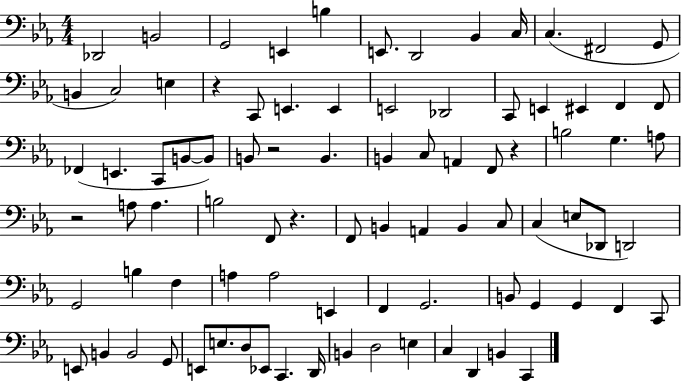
X:1
T:
M:4/4
L:1/8
K:Eb clef=bass
_D,,4 =B,,4 | G,,4 =E,,2 =B,2 | =E,,3/2 D,,4 B,,2 C,/2 | (C,3 ^F,,4 G,, |
=B,,2 C,4) =E,2 | z2 C,, =E,,3 =E,,2 | =E,,4 _D,,4 | C,, =E,,2 ^E,,2 F,,2 F,, |
(_F,,2 =E,,3 C,, =B,,- =B,,) | =B,, z4 =B,,3 | =B,,2 C, =A,,2 F,, z2 | =B,4 G,3 =A, |
z4 =A, =A,3 | =B,4 F,, z3 | F,, =B,,2 =A,,2 =B,,2 C, | (C,2 =E, _D,, =D,,4) |
G,,4 =B,2 F,2 | =A,2 =A,4 =E,,2 | F,,2 G,,6 | =B,, G,,2 G,,2 F,,2 C,, |
=E,, =B,,2 =B,,4 G,, | =E,, =E,3/2 D, _E,, C,,3 D,,/2 | =B,,2 D,4 =E,2 | C,2 D,,2 =B,,2 C,,2 |]